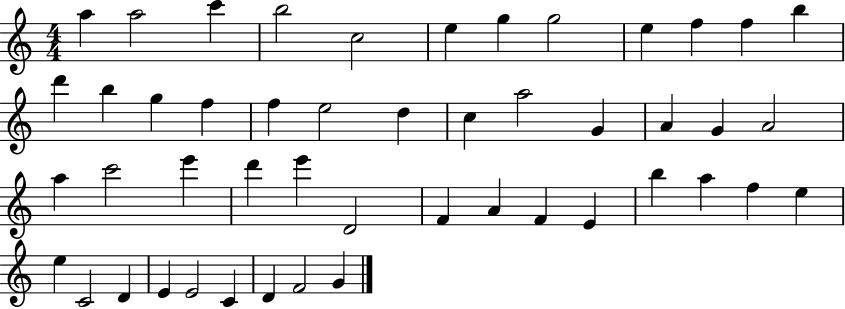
X:1
T:
M:4/4
L:1/8
K:C
a2 a4 c'2 | b4 c4 | e2 g2 g4 | e2 f2 f2 b2 |
d'2 b2 g2 f2 | f2 e4 d2 | c2 a4 G2 | A2 G2 A4 |
a2 c'4 e'2 | d'2 e'2 D4 | F2 A2 F2 E2 | b2 a2 f2 e2 |
e2 C4 D2 | E2 E4 C2 | D2 F4 G2 |]